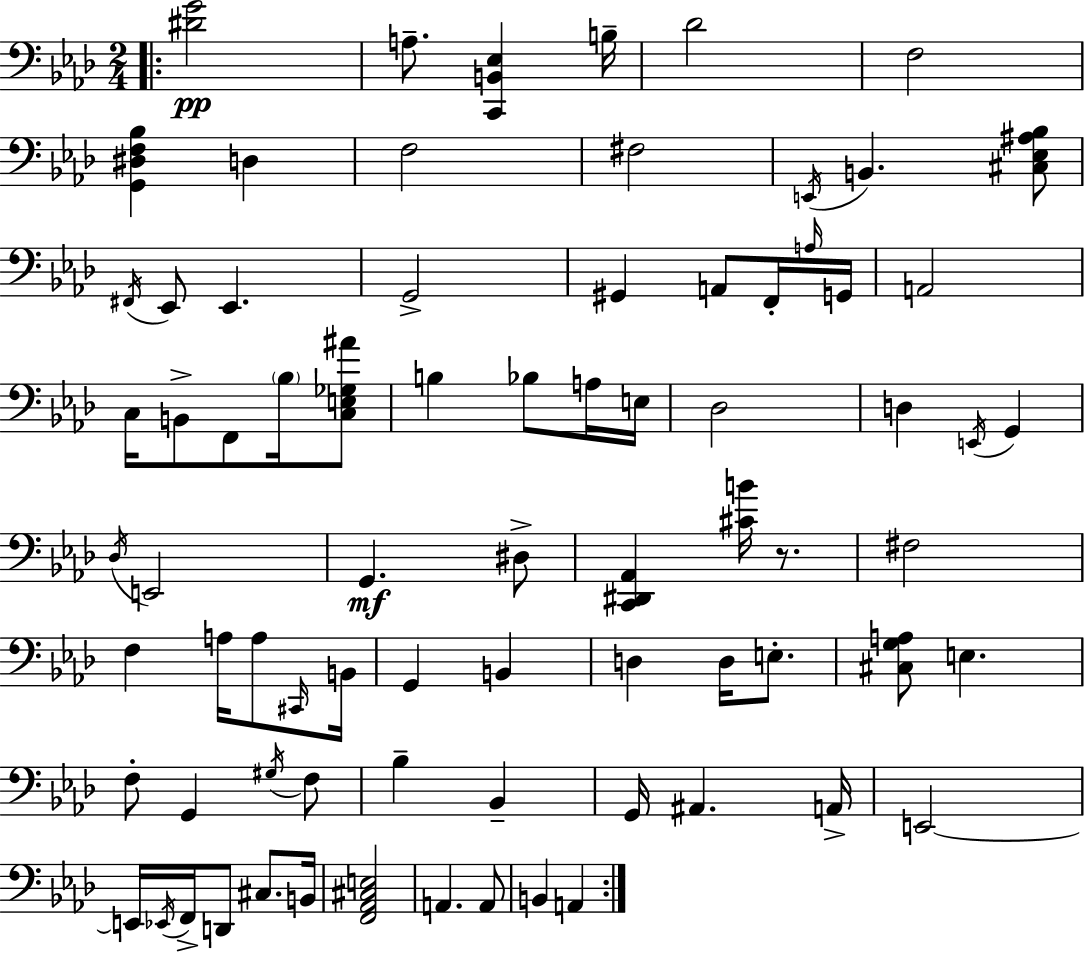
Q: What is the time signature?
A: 2/4